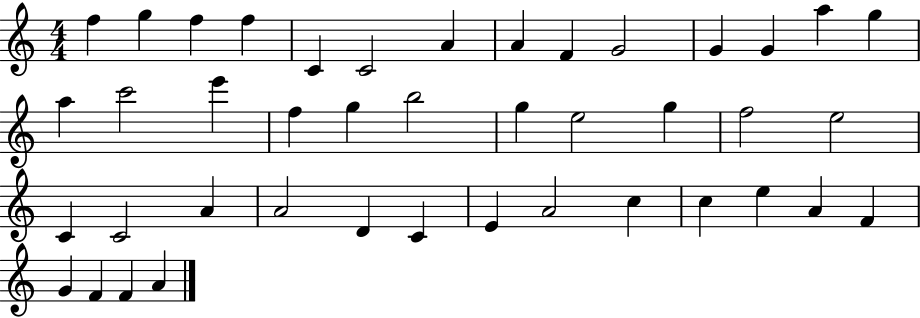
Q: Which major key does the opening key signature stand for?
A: C major